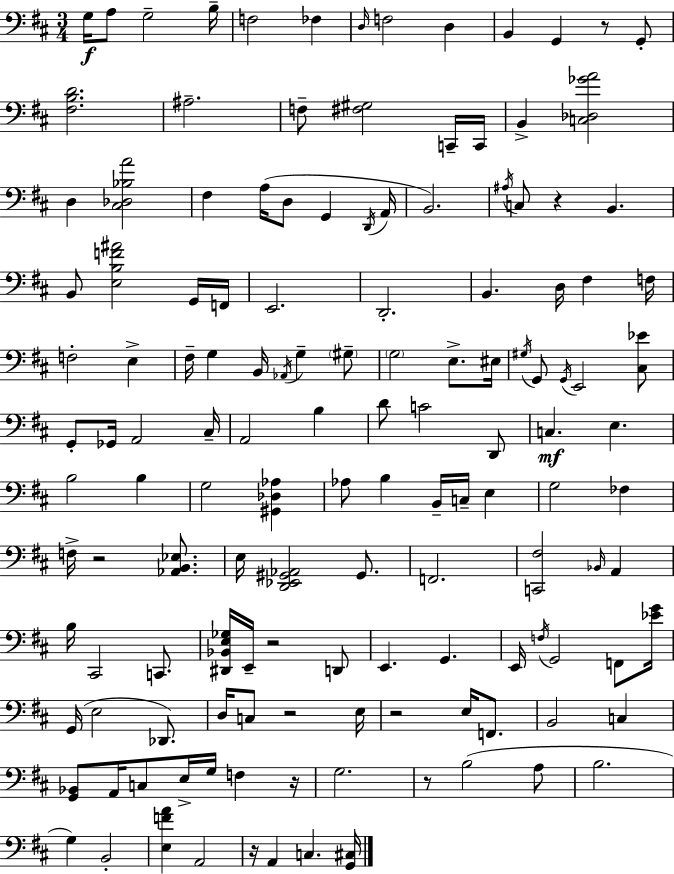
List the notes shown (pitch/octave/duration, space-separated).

G3/s A3/e G3/h B3/s F3/h Fb3/q {D3/s} F3/h D3/q B2/q G2/q R/e G2/e [F#3,B3,D4]/h. A#3/h. F3/e [F#3,G#3]/h C2/s C2/s B2/q [C3,Db3,Gb4,A4]/h D3/q [C#3,Db3,Bb3,A4]/h F#3/q A3/s D3/e G2/q {D2/s} A2/s B2/h. {A#3/s} C3/e R/q B2/q. B2/e [E3,B3,F4,A#4]/h G2/s F2/s E2/h. D2/h. B2/q. D3/s F#3/q F3/s F3/h E3/q F#3/s G3/q B2/s {Ab2/s} G3/q G#3/e G3/h E3/e. E#3/s {G#3/s} G2/e {G2/s} E2/h [C#3,Eb4]/e G2/e Gb2/s A2/h C#3/s A2/h B3/q D4/e C4/h D2/e C3/q. E3/q. B3/h B3/q G3/h [G#2,Db3,Ab3]/q Ab3/e B3/q B2/s C3/s E3/q G3/h Fb3/q F3/s R/h [Ab2,B2,Eb3]/e. E3/s [D2,Eb2,G#2,Ab2]/h G#2/e. F2/h. [C2,F#3]/h {Bb2/s} A2/q B3/s C#2/h C2/e. [D#2,Bb2,E3,Gb3]/s E2/s R/h D2/e E2/q. G2/q. E2/s {F3/s} G2/h F2/e [Eb4,G4]/s G2/s E3/h Db2/e. D3/s C3/e R/h E3/s R/h E3/s F2/e. B2/h C3/q [G2,Bb2]/e A2/s C3/e E3/s G3/s F3/q R/s G3/h. R/e B3/h A3/e B3/h. G3/q B2/h [E3,F4,A4]/q A2/h R/s A2/q C3/q. [G2,C#3]/s